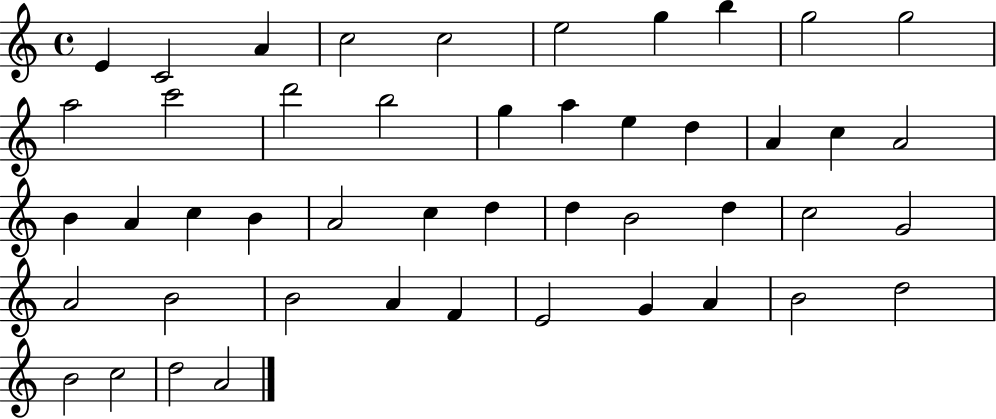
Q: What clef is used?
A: treble